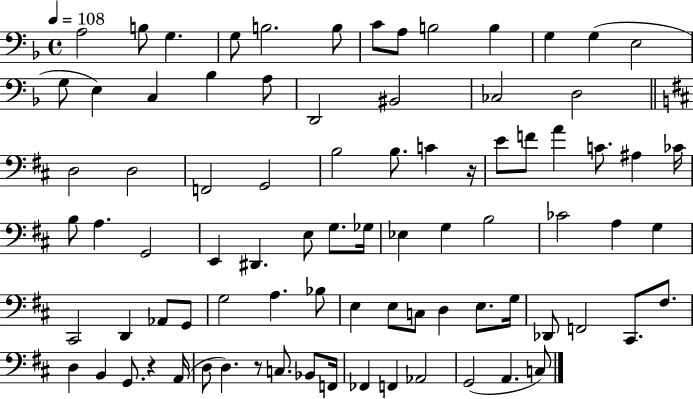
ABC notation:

X:1
T:
M:C
L:1/8
Q:1/4=108
K:F clef=bass
A,4 =B, G,3 | G, =B,6 =B, | C A, =B,4 =B,2 | G,2 (G,2 E,4 |
G, E,2) C,2 B,2 A, | D,,4 ^B,,4 | _C,4 D,4 ||
K:D clef=bass
D,4 D,4 | =F,,4 G,,4 | B,4 B,3/2 =C2 z/2 | E =F A2 =C3/2 ^A,2 _C/2 |
B, A,3 G,,4 | E,,2 ^D,,3 E, G,3/2 _G,/2 | _E,2 G,2 B,4 | _C4 A,2 G,2 |
C,,4 D,,2 _A,, G,, | G,4 A,3 _B, | E,2 E, =C, D,2 E,3/2 G,/2 | _D,, =F,,4 C,,3/2 ^F,3/2 |
D,2 B,,2 G,,3/2 z2 (A,,/2 | D, D,3) z =C,3/2 _B,, =F,,/2 | _F,,2 =F,,2 _A,,4 | (G,,4 A,,3 =C,) |]